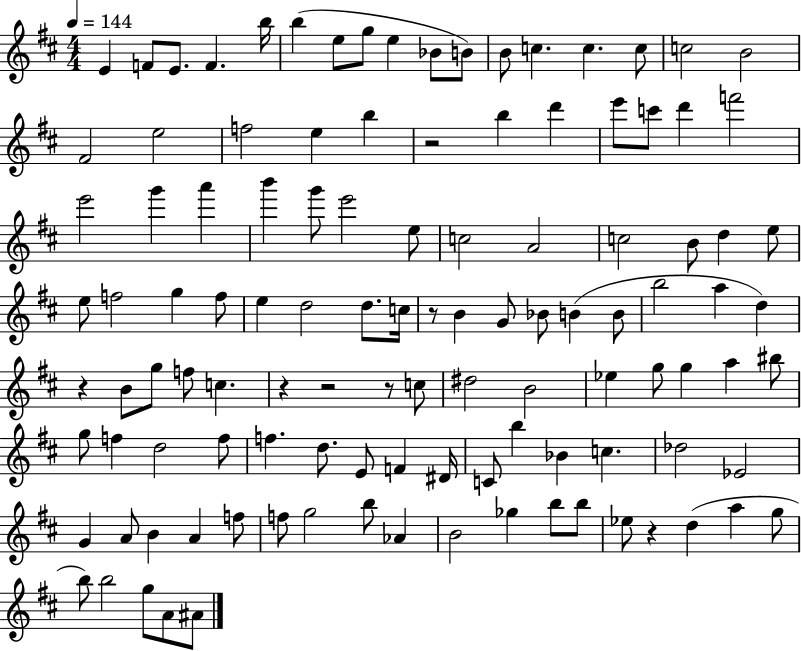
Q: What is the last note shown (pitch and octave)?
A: A#4